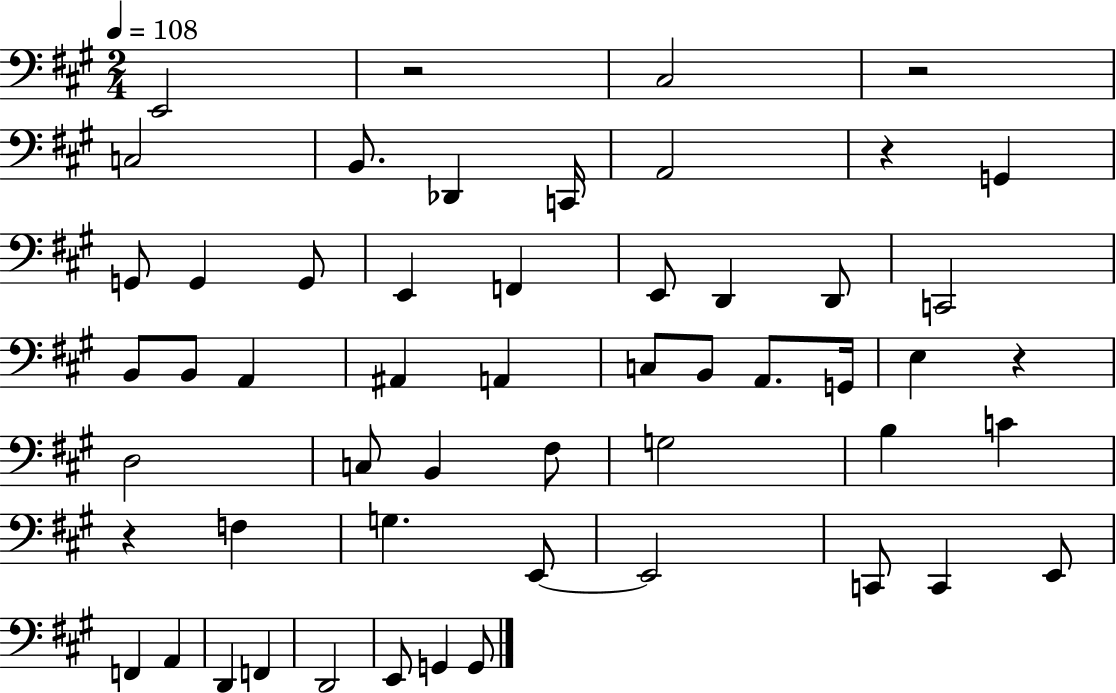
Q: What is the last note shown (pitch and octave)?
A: G2